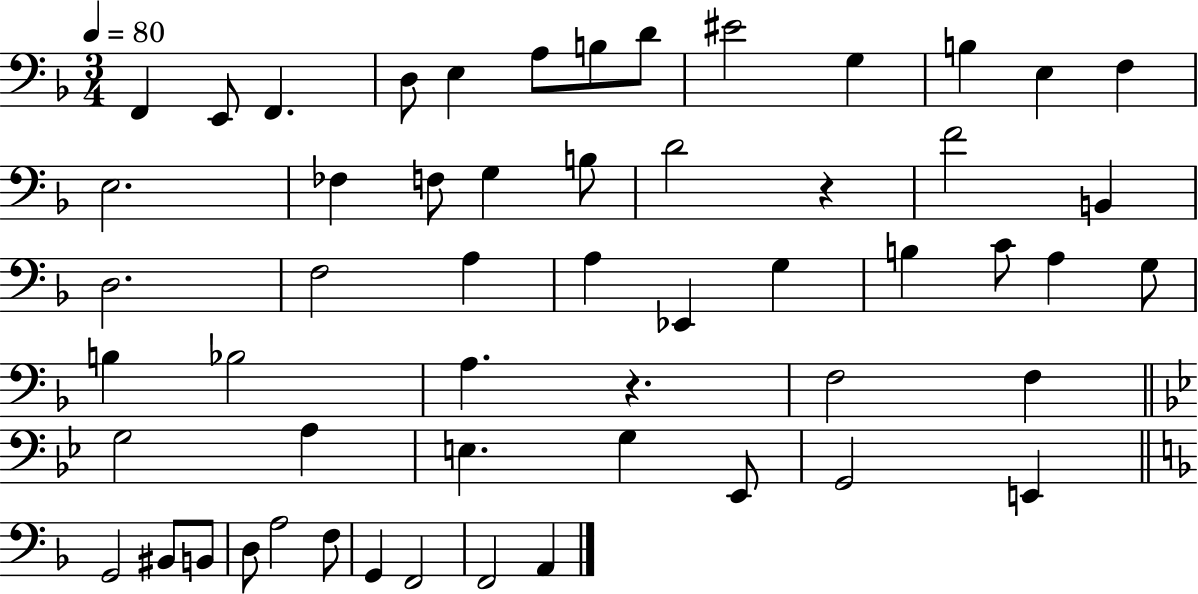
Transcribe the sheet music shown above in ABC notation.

X:1
T:
M:3/4
L:1/8
Q:1/4=80
K:F clef=bass
F,,2 E,, F,,3 | D, E,2 A, =B, D | ^E4 G,2 | =B,2 E,2 F,2 |
E,6 | _F,2 =F, G,2 =B, | D4 z2 | F4 =B,,2 |
D,6 | F,4 A,2 | A,2 _E,,2 G,2 | =B,2 C A,2 G, |
=B,2 _B,4 | A,3 z3 | F,4 F,2 ||
K:Bb clef=bass
G,4 A,2 | =E,3 G,2 _E,, | G,,4 =E,,2 ||
K:Dm clef=bass
G,,4 ^B,, =B,, | D, A,4 F, | G,,2 F,,4 | F,,4 A,,2 |]